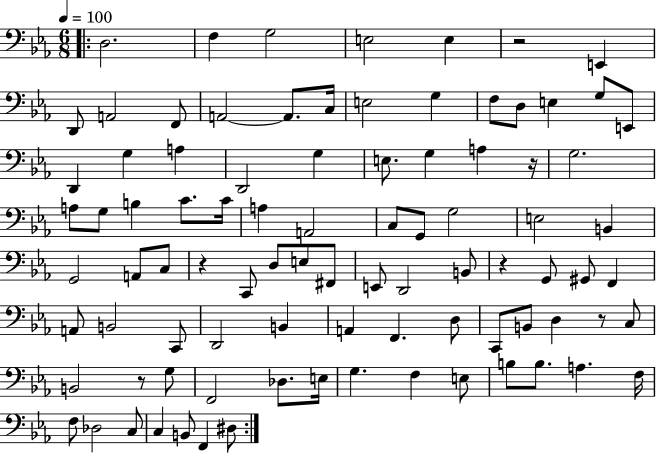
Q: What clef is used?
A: bass